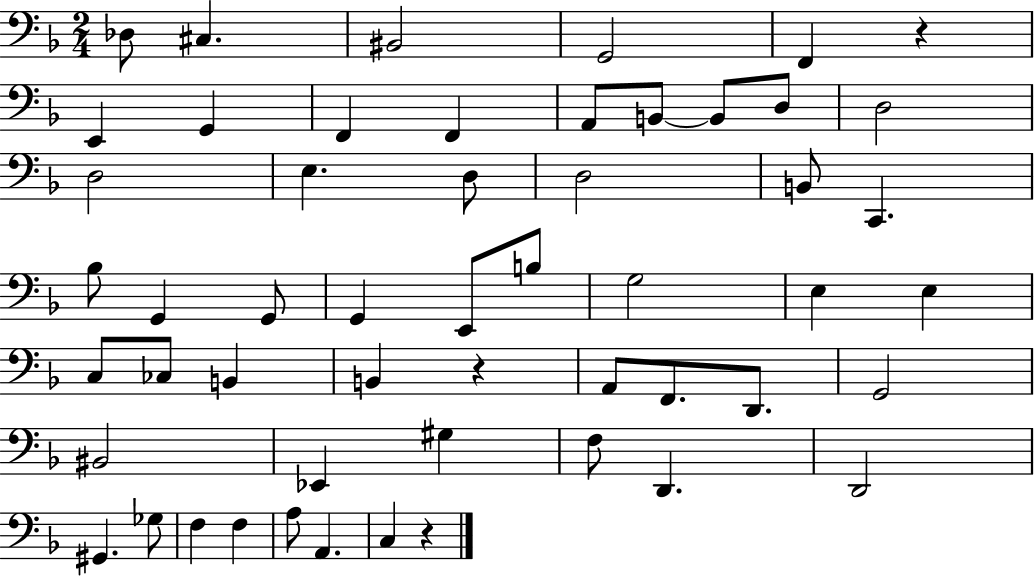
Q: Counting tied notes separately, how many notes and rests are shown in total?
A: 53